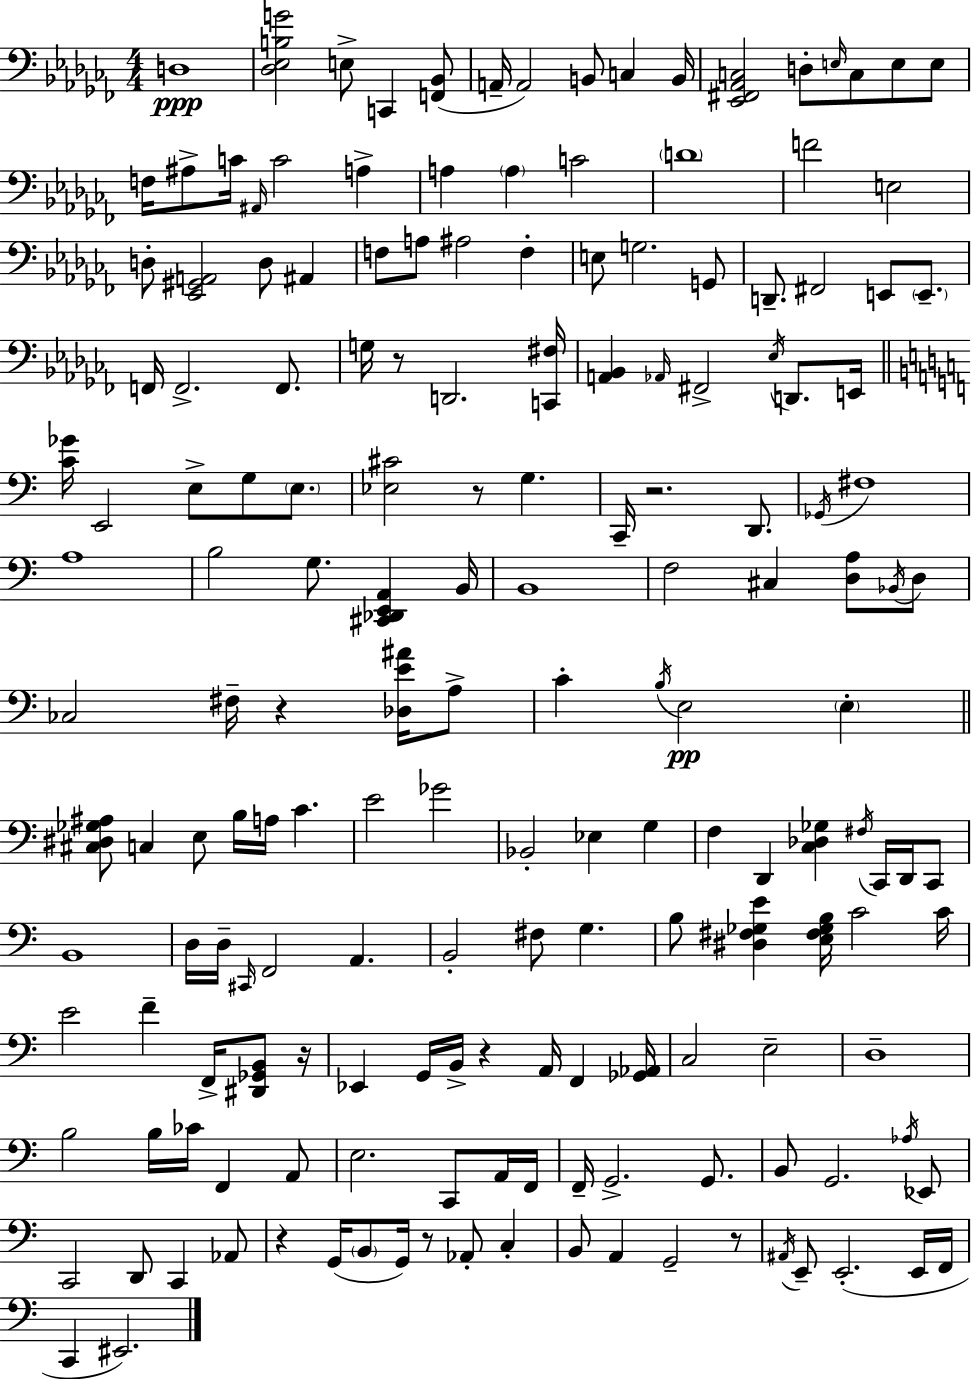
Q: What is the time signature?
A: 4/4